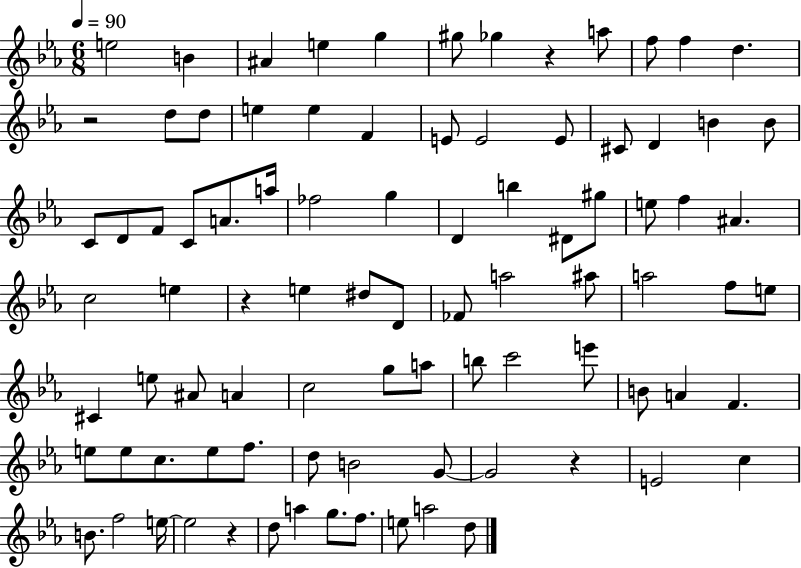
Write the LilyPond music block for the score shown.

{
  \clef treble
  \numericTimeSignature
  \time 6/8
  \key ees \major
  \tempo 4 = 90
  e''2 b'4 | ais'4 e''4 g''4 | gis''8 ges''4 r4 a''8 | f''8 f''4 d''4. | \break r2 d''8 d''8 | e''4 e''4 f'4 | e'8 e'2 e'8 | cis'8 d'4 b'4 b'8 | \break c'8 d'8 f'8 c'8 a'8. a''16 | fes''2 g''4 | d'4 b''4 dis'8 gis''8 | e''8 f''4 ais'4. | \break c''2 e''4 | r4 e''4 dis''8 d'8 | fes'8 a''2 ais''8 | a''2 f''8 e''8 | \break cis'4 e''8 ais'8 a'4 | c''2 g''8 a''8 | b''8 c'''2 e'''8 | b'8 a'4 f'4. | \break e''8 e''8 c''8. e''8 f''8. | d''8 b'2 g'8~ | g'2 r4 | e'2 c''4 | \break b'8. f''2 e''16~ | e''2 r4 | d''8 a''4 g''8. f''8. | e''8 a''2 d''8 | \break \bar "|."
}